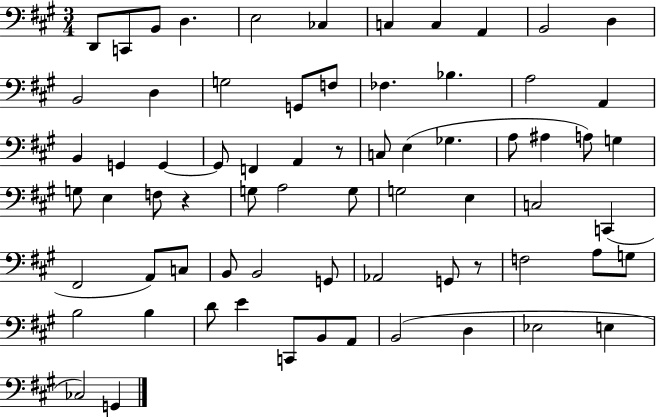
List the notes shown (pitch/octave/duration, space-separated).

D2/e C2/e B2/e D3/q. E3/h Cb3/q C3/q C3/q A2/q B2/h D3/q B2/h D3/q G3/h G2/e F3/e Fb3/q. Bb3/q. A3/h A2/q B2/q G2/q G2/q G2/e F2/q A2/q R/e C3/e E3/q Gb3/q. A3/e A#3/q A3/e G3/q G3/e E3/q F3/e R/q G3/e A3/h G3/e G3/h E3/q C3/h C2/q F#2/h A2/e C3/e B2/e B2/h G2/e Ab2/h G2/e R/e F3/h A3/e G3/e B3/h B3/q D4/e E4/q C2/e B2/e A2/e B2/h D3/q Eb3/h E3/q Cb3/h G2/q